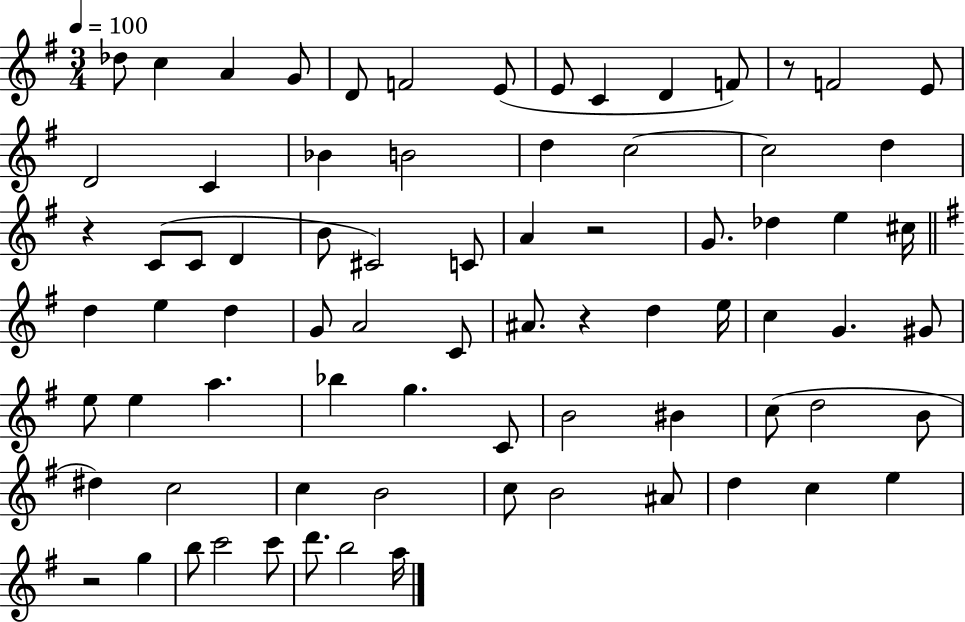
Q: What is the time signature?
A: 3/4